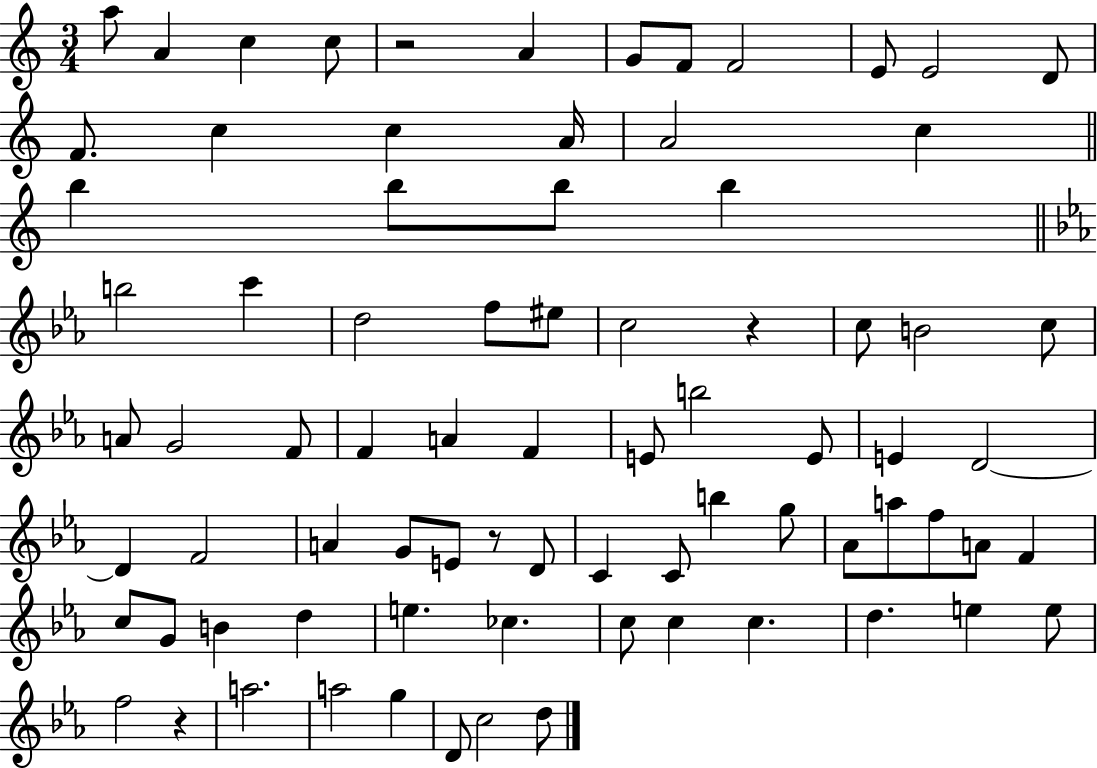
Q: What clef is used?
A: treble